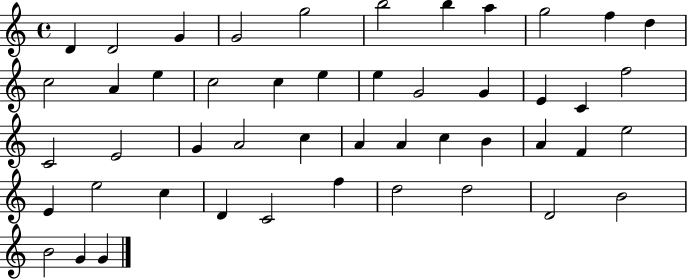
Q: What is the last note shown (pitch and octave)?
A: G4